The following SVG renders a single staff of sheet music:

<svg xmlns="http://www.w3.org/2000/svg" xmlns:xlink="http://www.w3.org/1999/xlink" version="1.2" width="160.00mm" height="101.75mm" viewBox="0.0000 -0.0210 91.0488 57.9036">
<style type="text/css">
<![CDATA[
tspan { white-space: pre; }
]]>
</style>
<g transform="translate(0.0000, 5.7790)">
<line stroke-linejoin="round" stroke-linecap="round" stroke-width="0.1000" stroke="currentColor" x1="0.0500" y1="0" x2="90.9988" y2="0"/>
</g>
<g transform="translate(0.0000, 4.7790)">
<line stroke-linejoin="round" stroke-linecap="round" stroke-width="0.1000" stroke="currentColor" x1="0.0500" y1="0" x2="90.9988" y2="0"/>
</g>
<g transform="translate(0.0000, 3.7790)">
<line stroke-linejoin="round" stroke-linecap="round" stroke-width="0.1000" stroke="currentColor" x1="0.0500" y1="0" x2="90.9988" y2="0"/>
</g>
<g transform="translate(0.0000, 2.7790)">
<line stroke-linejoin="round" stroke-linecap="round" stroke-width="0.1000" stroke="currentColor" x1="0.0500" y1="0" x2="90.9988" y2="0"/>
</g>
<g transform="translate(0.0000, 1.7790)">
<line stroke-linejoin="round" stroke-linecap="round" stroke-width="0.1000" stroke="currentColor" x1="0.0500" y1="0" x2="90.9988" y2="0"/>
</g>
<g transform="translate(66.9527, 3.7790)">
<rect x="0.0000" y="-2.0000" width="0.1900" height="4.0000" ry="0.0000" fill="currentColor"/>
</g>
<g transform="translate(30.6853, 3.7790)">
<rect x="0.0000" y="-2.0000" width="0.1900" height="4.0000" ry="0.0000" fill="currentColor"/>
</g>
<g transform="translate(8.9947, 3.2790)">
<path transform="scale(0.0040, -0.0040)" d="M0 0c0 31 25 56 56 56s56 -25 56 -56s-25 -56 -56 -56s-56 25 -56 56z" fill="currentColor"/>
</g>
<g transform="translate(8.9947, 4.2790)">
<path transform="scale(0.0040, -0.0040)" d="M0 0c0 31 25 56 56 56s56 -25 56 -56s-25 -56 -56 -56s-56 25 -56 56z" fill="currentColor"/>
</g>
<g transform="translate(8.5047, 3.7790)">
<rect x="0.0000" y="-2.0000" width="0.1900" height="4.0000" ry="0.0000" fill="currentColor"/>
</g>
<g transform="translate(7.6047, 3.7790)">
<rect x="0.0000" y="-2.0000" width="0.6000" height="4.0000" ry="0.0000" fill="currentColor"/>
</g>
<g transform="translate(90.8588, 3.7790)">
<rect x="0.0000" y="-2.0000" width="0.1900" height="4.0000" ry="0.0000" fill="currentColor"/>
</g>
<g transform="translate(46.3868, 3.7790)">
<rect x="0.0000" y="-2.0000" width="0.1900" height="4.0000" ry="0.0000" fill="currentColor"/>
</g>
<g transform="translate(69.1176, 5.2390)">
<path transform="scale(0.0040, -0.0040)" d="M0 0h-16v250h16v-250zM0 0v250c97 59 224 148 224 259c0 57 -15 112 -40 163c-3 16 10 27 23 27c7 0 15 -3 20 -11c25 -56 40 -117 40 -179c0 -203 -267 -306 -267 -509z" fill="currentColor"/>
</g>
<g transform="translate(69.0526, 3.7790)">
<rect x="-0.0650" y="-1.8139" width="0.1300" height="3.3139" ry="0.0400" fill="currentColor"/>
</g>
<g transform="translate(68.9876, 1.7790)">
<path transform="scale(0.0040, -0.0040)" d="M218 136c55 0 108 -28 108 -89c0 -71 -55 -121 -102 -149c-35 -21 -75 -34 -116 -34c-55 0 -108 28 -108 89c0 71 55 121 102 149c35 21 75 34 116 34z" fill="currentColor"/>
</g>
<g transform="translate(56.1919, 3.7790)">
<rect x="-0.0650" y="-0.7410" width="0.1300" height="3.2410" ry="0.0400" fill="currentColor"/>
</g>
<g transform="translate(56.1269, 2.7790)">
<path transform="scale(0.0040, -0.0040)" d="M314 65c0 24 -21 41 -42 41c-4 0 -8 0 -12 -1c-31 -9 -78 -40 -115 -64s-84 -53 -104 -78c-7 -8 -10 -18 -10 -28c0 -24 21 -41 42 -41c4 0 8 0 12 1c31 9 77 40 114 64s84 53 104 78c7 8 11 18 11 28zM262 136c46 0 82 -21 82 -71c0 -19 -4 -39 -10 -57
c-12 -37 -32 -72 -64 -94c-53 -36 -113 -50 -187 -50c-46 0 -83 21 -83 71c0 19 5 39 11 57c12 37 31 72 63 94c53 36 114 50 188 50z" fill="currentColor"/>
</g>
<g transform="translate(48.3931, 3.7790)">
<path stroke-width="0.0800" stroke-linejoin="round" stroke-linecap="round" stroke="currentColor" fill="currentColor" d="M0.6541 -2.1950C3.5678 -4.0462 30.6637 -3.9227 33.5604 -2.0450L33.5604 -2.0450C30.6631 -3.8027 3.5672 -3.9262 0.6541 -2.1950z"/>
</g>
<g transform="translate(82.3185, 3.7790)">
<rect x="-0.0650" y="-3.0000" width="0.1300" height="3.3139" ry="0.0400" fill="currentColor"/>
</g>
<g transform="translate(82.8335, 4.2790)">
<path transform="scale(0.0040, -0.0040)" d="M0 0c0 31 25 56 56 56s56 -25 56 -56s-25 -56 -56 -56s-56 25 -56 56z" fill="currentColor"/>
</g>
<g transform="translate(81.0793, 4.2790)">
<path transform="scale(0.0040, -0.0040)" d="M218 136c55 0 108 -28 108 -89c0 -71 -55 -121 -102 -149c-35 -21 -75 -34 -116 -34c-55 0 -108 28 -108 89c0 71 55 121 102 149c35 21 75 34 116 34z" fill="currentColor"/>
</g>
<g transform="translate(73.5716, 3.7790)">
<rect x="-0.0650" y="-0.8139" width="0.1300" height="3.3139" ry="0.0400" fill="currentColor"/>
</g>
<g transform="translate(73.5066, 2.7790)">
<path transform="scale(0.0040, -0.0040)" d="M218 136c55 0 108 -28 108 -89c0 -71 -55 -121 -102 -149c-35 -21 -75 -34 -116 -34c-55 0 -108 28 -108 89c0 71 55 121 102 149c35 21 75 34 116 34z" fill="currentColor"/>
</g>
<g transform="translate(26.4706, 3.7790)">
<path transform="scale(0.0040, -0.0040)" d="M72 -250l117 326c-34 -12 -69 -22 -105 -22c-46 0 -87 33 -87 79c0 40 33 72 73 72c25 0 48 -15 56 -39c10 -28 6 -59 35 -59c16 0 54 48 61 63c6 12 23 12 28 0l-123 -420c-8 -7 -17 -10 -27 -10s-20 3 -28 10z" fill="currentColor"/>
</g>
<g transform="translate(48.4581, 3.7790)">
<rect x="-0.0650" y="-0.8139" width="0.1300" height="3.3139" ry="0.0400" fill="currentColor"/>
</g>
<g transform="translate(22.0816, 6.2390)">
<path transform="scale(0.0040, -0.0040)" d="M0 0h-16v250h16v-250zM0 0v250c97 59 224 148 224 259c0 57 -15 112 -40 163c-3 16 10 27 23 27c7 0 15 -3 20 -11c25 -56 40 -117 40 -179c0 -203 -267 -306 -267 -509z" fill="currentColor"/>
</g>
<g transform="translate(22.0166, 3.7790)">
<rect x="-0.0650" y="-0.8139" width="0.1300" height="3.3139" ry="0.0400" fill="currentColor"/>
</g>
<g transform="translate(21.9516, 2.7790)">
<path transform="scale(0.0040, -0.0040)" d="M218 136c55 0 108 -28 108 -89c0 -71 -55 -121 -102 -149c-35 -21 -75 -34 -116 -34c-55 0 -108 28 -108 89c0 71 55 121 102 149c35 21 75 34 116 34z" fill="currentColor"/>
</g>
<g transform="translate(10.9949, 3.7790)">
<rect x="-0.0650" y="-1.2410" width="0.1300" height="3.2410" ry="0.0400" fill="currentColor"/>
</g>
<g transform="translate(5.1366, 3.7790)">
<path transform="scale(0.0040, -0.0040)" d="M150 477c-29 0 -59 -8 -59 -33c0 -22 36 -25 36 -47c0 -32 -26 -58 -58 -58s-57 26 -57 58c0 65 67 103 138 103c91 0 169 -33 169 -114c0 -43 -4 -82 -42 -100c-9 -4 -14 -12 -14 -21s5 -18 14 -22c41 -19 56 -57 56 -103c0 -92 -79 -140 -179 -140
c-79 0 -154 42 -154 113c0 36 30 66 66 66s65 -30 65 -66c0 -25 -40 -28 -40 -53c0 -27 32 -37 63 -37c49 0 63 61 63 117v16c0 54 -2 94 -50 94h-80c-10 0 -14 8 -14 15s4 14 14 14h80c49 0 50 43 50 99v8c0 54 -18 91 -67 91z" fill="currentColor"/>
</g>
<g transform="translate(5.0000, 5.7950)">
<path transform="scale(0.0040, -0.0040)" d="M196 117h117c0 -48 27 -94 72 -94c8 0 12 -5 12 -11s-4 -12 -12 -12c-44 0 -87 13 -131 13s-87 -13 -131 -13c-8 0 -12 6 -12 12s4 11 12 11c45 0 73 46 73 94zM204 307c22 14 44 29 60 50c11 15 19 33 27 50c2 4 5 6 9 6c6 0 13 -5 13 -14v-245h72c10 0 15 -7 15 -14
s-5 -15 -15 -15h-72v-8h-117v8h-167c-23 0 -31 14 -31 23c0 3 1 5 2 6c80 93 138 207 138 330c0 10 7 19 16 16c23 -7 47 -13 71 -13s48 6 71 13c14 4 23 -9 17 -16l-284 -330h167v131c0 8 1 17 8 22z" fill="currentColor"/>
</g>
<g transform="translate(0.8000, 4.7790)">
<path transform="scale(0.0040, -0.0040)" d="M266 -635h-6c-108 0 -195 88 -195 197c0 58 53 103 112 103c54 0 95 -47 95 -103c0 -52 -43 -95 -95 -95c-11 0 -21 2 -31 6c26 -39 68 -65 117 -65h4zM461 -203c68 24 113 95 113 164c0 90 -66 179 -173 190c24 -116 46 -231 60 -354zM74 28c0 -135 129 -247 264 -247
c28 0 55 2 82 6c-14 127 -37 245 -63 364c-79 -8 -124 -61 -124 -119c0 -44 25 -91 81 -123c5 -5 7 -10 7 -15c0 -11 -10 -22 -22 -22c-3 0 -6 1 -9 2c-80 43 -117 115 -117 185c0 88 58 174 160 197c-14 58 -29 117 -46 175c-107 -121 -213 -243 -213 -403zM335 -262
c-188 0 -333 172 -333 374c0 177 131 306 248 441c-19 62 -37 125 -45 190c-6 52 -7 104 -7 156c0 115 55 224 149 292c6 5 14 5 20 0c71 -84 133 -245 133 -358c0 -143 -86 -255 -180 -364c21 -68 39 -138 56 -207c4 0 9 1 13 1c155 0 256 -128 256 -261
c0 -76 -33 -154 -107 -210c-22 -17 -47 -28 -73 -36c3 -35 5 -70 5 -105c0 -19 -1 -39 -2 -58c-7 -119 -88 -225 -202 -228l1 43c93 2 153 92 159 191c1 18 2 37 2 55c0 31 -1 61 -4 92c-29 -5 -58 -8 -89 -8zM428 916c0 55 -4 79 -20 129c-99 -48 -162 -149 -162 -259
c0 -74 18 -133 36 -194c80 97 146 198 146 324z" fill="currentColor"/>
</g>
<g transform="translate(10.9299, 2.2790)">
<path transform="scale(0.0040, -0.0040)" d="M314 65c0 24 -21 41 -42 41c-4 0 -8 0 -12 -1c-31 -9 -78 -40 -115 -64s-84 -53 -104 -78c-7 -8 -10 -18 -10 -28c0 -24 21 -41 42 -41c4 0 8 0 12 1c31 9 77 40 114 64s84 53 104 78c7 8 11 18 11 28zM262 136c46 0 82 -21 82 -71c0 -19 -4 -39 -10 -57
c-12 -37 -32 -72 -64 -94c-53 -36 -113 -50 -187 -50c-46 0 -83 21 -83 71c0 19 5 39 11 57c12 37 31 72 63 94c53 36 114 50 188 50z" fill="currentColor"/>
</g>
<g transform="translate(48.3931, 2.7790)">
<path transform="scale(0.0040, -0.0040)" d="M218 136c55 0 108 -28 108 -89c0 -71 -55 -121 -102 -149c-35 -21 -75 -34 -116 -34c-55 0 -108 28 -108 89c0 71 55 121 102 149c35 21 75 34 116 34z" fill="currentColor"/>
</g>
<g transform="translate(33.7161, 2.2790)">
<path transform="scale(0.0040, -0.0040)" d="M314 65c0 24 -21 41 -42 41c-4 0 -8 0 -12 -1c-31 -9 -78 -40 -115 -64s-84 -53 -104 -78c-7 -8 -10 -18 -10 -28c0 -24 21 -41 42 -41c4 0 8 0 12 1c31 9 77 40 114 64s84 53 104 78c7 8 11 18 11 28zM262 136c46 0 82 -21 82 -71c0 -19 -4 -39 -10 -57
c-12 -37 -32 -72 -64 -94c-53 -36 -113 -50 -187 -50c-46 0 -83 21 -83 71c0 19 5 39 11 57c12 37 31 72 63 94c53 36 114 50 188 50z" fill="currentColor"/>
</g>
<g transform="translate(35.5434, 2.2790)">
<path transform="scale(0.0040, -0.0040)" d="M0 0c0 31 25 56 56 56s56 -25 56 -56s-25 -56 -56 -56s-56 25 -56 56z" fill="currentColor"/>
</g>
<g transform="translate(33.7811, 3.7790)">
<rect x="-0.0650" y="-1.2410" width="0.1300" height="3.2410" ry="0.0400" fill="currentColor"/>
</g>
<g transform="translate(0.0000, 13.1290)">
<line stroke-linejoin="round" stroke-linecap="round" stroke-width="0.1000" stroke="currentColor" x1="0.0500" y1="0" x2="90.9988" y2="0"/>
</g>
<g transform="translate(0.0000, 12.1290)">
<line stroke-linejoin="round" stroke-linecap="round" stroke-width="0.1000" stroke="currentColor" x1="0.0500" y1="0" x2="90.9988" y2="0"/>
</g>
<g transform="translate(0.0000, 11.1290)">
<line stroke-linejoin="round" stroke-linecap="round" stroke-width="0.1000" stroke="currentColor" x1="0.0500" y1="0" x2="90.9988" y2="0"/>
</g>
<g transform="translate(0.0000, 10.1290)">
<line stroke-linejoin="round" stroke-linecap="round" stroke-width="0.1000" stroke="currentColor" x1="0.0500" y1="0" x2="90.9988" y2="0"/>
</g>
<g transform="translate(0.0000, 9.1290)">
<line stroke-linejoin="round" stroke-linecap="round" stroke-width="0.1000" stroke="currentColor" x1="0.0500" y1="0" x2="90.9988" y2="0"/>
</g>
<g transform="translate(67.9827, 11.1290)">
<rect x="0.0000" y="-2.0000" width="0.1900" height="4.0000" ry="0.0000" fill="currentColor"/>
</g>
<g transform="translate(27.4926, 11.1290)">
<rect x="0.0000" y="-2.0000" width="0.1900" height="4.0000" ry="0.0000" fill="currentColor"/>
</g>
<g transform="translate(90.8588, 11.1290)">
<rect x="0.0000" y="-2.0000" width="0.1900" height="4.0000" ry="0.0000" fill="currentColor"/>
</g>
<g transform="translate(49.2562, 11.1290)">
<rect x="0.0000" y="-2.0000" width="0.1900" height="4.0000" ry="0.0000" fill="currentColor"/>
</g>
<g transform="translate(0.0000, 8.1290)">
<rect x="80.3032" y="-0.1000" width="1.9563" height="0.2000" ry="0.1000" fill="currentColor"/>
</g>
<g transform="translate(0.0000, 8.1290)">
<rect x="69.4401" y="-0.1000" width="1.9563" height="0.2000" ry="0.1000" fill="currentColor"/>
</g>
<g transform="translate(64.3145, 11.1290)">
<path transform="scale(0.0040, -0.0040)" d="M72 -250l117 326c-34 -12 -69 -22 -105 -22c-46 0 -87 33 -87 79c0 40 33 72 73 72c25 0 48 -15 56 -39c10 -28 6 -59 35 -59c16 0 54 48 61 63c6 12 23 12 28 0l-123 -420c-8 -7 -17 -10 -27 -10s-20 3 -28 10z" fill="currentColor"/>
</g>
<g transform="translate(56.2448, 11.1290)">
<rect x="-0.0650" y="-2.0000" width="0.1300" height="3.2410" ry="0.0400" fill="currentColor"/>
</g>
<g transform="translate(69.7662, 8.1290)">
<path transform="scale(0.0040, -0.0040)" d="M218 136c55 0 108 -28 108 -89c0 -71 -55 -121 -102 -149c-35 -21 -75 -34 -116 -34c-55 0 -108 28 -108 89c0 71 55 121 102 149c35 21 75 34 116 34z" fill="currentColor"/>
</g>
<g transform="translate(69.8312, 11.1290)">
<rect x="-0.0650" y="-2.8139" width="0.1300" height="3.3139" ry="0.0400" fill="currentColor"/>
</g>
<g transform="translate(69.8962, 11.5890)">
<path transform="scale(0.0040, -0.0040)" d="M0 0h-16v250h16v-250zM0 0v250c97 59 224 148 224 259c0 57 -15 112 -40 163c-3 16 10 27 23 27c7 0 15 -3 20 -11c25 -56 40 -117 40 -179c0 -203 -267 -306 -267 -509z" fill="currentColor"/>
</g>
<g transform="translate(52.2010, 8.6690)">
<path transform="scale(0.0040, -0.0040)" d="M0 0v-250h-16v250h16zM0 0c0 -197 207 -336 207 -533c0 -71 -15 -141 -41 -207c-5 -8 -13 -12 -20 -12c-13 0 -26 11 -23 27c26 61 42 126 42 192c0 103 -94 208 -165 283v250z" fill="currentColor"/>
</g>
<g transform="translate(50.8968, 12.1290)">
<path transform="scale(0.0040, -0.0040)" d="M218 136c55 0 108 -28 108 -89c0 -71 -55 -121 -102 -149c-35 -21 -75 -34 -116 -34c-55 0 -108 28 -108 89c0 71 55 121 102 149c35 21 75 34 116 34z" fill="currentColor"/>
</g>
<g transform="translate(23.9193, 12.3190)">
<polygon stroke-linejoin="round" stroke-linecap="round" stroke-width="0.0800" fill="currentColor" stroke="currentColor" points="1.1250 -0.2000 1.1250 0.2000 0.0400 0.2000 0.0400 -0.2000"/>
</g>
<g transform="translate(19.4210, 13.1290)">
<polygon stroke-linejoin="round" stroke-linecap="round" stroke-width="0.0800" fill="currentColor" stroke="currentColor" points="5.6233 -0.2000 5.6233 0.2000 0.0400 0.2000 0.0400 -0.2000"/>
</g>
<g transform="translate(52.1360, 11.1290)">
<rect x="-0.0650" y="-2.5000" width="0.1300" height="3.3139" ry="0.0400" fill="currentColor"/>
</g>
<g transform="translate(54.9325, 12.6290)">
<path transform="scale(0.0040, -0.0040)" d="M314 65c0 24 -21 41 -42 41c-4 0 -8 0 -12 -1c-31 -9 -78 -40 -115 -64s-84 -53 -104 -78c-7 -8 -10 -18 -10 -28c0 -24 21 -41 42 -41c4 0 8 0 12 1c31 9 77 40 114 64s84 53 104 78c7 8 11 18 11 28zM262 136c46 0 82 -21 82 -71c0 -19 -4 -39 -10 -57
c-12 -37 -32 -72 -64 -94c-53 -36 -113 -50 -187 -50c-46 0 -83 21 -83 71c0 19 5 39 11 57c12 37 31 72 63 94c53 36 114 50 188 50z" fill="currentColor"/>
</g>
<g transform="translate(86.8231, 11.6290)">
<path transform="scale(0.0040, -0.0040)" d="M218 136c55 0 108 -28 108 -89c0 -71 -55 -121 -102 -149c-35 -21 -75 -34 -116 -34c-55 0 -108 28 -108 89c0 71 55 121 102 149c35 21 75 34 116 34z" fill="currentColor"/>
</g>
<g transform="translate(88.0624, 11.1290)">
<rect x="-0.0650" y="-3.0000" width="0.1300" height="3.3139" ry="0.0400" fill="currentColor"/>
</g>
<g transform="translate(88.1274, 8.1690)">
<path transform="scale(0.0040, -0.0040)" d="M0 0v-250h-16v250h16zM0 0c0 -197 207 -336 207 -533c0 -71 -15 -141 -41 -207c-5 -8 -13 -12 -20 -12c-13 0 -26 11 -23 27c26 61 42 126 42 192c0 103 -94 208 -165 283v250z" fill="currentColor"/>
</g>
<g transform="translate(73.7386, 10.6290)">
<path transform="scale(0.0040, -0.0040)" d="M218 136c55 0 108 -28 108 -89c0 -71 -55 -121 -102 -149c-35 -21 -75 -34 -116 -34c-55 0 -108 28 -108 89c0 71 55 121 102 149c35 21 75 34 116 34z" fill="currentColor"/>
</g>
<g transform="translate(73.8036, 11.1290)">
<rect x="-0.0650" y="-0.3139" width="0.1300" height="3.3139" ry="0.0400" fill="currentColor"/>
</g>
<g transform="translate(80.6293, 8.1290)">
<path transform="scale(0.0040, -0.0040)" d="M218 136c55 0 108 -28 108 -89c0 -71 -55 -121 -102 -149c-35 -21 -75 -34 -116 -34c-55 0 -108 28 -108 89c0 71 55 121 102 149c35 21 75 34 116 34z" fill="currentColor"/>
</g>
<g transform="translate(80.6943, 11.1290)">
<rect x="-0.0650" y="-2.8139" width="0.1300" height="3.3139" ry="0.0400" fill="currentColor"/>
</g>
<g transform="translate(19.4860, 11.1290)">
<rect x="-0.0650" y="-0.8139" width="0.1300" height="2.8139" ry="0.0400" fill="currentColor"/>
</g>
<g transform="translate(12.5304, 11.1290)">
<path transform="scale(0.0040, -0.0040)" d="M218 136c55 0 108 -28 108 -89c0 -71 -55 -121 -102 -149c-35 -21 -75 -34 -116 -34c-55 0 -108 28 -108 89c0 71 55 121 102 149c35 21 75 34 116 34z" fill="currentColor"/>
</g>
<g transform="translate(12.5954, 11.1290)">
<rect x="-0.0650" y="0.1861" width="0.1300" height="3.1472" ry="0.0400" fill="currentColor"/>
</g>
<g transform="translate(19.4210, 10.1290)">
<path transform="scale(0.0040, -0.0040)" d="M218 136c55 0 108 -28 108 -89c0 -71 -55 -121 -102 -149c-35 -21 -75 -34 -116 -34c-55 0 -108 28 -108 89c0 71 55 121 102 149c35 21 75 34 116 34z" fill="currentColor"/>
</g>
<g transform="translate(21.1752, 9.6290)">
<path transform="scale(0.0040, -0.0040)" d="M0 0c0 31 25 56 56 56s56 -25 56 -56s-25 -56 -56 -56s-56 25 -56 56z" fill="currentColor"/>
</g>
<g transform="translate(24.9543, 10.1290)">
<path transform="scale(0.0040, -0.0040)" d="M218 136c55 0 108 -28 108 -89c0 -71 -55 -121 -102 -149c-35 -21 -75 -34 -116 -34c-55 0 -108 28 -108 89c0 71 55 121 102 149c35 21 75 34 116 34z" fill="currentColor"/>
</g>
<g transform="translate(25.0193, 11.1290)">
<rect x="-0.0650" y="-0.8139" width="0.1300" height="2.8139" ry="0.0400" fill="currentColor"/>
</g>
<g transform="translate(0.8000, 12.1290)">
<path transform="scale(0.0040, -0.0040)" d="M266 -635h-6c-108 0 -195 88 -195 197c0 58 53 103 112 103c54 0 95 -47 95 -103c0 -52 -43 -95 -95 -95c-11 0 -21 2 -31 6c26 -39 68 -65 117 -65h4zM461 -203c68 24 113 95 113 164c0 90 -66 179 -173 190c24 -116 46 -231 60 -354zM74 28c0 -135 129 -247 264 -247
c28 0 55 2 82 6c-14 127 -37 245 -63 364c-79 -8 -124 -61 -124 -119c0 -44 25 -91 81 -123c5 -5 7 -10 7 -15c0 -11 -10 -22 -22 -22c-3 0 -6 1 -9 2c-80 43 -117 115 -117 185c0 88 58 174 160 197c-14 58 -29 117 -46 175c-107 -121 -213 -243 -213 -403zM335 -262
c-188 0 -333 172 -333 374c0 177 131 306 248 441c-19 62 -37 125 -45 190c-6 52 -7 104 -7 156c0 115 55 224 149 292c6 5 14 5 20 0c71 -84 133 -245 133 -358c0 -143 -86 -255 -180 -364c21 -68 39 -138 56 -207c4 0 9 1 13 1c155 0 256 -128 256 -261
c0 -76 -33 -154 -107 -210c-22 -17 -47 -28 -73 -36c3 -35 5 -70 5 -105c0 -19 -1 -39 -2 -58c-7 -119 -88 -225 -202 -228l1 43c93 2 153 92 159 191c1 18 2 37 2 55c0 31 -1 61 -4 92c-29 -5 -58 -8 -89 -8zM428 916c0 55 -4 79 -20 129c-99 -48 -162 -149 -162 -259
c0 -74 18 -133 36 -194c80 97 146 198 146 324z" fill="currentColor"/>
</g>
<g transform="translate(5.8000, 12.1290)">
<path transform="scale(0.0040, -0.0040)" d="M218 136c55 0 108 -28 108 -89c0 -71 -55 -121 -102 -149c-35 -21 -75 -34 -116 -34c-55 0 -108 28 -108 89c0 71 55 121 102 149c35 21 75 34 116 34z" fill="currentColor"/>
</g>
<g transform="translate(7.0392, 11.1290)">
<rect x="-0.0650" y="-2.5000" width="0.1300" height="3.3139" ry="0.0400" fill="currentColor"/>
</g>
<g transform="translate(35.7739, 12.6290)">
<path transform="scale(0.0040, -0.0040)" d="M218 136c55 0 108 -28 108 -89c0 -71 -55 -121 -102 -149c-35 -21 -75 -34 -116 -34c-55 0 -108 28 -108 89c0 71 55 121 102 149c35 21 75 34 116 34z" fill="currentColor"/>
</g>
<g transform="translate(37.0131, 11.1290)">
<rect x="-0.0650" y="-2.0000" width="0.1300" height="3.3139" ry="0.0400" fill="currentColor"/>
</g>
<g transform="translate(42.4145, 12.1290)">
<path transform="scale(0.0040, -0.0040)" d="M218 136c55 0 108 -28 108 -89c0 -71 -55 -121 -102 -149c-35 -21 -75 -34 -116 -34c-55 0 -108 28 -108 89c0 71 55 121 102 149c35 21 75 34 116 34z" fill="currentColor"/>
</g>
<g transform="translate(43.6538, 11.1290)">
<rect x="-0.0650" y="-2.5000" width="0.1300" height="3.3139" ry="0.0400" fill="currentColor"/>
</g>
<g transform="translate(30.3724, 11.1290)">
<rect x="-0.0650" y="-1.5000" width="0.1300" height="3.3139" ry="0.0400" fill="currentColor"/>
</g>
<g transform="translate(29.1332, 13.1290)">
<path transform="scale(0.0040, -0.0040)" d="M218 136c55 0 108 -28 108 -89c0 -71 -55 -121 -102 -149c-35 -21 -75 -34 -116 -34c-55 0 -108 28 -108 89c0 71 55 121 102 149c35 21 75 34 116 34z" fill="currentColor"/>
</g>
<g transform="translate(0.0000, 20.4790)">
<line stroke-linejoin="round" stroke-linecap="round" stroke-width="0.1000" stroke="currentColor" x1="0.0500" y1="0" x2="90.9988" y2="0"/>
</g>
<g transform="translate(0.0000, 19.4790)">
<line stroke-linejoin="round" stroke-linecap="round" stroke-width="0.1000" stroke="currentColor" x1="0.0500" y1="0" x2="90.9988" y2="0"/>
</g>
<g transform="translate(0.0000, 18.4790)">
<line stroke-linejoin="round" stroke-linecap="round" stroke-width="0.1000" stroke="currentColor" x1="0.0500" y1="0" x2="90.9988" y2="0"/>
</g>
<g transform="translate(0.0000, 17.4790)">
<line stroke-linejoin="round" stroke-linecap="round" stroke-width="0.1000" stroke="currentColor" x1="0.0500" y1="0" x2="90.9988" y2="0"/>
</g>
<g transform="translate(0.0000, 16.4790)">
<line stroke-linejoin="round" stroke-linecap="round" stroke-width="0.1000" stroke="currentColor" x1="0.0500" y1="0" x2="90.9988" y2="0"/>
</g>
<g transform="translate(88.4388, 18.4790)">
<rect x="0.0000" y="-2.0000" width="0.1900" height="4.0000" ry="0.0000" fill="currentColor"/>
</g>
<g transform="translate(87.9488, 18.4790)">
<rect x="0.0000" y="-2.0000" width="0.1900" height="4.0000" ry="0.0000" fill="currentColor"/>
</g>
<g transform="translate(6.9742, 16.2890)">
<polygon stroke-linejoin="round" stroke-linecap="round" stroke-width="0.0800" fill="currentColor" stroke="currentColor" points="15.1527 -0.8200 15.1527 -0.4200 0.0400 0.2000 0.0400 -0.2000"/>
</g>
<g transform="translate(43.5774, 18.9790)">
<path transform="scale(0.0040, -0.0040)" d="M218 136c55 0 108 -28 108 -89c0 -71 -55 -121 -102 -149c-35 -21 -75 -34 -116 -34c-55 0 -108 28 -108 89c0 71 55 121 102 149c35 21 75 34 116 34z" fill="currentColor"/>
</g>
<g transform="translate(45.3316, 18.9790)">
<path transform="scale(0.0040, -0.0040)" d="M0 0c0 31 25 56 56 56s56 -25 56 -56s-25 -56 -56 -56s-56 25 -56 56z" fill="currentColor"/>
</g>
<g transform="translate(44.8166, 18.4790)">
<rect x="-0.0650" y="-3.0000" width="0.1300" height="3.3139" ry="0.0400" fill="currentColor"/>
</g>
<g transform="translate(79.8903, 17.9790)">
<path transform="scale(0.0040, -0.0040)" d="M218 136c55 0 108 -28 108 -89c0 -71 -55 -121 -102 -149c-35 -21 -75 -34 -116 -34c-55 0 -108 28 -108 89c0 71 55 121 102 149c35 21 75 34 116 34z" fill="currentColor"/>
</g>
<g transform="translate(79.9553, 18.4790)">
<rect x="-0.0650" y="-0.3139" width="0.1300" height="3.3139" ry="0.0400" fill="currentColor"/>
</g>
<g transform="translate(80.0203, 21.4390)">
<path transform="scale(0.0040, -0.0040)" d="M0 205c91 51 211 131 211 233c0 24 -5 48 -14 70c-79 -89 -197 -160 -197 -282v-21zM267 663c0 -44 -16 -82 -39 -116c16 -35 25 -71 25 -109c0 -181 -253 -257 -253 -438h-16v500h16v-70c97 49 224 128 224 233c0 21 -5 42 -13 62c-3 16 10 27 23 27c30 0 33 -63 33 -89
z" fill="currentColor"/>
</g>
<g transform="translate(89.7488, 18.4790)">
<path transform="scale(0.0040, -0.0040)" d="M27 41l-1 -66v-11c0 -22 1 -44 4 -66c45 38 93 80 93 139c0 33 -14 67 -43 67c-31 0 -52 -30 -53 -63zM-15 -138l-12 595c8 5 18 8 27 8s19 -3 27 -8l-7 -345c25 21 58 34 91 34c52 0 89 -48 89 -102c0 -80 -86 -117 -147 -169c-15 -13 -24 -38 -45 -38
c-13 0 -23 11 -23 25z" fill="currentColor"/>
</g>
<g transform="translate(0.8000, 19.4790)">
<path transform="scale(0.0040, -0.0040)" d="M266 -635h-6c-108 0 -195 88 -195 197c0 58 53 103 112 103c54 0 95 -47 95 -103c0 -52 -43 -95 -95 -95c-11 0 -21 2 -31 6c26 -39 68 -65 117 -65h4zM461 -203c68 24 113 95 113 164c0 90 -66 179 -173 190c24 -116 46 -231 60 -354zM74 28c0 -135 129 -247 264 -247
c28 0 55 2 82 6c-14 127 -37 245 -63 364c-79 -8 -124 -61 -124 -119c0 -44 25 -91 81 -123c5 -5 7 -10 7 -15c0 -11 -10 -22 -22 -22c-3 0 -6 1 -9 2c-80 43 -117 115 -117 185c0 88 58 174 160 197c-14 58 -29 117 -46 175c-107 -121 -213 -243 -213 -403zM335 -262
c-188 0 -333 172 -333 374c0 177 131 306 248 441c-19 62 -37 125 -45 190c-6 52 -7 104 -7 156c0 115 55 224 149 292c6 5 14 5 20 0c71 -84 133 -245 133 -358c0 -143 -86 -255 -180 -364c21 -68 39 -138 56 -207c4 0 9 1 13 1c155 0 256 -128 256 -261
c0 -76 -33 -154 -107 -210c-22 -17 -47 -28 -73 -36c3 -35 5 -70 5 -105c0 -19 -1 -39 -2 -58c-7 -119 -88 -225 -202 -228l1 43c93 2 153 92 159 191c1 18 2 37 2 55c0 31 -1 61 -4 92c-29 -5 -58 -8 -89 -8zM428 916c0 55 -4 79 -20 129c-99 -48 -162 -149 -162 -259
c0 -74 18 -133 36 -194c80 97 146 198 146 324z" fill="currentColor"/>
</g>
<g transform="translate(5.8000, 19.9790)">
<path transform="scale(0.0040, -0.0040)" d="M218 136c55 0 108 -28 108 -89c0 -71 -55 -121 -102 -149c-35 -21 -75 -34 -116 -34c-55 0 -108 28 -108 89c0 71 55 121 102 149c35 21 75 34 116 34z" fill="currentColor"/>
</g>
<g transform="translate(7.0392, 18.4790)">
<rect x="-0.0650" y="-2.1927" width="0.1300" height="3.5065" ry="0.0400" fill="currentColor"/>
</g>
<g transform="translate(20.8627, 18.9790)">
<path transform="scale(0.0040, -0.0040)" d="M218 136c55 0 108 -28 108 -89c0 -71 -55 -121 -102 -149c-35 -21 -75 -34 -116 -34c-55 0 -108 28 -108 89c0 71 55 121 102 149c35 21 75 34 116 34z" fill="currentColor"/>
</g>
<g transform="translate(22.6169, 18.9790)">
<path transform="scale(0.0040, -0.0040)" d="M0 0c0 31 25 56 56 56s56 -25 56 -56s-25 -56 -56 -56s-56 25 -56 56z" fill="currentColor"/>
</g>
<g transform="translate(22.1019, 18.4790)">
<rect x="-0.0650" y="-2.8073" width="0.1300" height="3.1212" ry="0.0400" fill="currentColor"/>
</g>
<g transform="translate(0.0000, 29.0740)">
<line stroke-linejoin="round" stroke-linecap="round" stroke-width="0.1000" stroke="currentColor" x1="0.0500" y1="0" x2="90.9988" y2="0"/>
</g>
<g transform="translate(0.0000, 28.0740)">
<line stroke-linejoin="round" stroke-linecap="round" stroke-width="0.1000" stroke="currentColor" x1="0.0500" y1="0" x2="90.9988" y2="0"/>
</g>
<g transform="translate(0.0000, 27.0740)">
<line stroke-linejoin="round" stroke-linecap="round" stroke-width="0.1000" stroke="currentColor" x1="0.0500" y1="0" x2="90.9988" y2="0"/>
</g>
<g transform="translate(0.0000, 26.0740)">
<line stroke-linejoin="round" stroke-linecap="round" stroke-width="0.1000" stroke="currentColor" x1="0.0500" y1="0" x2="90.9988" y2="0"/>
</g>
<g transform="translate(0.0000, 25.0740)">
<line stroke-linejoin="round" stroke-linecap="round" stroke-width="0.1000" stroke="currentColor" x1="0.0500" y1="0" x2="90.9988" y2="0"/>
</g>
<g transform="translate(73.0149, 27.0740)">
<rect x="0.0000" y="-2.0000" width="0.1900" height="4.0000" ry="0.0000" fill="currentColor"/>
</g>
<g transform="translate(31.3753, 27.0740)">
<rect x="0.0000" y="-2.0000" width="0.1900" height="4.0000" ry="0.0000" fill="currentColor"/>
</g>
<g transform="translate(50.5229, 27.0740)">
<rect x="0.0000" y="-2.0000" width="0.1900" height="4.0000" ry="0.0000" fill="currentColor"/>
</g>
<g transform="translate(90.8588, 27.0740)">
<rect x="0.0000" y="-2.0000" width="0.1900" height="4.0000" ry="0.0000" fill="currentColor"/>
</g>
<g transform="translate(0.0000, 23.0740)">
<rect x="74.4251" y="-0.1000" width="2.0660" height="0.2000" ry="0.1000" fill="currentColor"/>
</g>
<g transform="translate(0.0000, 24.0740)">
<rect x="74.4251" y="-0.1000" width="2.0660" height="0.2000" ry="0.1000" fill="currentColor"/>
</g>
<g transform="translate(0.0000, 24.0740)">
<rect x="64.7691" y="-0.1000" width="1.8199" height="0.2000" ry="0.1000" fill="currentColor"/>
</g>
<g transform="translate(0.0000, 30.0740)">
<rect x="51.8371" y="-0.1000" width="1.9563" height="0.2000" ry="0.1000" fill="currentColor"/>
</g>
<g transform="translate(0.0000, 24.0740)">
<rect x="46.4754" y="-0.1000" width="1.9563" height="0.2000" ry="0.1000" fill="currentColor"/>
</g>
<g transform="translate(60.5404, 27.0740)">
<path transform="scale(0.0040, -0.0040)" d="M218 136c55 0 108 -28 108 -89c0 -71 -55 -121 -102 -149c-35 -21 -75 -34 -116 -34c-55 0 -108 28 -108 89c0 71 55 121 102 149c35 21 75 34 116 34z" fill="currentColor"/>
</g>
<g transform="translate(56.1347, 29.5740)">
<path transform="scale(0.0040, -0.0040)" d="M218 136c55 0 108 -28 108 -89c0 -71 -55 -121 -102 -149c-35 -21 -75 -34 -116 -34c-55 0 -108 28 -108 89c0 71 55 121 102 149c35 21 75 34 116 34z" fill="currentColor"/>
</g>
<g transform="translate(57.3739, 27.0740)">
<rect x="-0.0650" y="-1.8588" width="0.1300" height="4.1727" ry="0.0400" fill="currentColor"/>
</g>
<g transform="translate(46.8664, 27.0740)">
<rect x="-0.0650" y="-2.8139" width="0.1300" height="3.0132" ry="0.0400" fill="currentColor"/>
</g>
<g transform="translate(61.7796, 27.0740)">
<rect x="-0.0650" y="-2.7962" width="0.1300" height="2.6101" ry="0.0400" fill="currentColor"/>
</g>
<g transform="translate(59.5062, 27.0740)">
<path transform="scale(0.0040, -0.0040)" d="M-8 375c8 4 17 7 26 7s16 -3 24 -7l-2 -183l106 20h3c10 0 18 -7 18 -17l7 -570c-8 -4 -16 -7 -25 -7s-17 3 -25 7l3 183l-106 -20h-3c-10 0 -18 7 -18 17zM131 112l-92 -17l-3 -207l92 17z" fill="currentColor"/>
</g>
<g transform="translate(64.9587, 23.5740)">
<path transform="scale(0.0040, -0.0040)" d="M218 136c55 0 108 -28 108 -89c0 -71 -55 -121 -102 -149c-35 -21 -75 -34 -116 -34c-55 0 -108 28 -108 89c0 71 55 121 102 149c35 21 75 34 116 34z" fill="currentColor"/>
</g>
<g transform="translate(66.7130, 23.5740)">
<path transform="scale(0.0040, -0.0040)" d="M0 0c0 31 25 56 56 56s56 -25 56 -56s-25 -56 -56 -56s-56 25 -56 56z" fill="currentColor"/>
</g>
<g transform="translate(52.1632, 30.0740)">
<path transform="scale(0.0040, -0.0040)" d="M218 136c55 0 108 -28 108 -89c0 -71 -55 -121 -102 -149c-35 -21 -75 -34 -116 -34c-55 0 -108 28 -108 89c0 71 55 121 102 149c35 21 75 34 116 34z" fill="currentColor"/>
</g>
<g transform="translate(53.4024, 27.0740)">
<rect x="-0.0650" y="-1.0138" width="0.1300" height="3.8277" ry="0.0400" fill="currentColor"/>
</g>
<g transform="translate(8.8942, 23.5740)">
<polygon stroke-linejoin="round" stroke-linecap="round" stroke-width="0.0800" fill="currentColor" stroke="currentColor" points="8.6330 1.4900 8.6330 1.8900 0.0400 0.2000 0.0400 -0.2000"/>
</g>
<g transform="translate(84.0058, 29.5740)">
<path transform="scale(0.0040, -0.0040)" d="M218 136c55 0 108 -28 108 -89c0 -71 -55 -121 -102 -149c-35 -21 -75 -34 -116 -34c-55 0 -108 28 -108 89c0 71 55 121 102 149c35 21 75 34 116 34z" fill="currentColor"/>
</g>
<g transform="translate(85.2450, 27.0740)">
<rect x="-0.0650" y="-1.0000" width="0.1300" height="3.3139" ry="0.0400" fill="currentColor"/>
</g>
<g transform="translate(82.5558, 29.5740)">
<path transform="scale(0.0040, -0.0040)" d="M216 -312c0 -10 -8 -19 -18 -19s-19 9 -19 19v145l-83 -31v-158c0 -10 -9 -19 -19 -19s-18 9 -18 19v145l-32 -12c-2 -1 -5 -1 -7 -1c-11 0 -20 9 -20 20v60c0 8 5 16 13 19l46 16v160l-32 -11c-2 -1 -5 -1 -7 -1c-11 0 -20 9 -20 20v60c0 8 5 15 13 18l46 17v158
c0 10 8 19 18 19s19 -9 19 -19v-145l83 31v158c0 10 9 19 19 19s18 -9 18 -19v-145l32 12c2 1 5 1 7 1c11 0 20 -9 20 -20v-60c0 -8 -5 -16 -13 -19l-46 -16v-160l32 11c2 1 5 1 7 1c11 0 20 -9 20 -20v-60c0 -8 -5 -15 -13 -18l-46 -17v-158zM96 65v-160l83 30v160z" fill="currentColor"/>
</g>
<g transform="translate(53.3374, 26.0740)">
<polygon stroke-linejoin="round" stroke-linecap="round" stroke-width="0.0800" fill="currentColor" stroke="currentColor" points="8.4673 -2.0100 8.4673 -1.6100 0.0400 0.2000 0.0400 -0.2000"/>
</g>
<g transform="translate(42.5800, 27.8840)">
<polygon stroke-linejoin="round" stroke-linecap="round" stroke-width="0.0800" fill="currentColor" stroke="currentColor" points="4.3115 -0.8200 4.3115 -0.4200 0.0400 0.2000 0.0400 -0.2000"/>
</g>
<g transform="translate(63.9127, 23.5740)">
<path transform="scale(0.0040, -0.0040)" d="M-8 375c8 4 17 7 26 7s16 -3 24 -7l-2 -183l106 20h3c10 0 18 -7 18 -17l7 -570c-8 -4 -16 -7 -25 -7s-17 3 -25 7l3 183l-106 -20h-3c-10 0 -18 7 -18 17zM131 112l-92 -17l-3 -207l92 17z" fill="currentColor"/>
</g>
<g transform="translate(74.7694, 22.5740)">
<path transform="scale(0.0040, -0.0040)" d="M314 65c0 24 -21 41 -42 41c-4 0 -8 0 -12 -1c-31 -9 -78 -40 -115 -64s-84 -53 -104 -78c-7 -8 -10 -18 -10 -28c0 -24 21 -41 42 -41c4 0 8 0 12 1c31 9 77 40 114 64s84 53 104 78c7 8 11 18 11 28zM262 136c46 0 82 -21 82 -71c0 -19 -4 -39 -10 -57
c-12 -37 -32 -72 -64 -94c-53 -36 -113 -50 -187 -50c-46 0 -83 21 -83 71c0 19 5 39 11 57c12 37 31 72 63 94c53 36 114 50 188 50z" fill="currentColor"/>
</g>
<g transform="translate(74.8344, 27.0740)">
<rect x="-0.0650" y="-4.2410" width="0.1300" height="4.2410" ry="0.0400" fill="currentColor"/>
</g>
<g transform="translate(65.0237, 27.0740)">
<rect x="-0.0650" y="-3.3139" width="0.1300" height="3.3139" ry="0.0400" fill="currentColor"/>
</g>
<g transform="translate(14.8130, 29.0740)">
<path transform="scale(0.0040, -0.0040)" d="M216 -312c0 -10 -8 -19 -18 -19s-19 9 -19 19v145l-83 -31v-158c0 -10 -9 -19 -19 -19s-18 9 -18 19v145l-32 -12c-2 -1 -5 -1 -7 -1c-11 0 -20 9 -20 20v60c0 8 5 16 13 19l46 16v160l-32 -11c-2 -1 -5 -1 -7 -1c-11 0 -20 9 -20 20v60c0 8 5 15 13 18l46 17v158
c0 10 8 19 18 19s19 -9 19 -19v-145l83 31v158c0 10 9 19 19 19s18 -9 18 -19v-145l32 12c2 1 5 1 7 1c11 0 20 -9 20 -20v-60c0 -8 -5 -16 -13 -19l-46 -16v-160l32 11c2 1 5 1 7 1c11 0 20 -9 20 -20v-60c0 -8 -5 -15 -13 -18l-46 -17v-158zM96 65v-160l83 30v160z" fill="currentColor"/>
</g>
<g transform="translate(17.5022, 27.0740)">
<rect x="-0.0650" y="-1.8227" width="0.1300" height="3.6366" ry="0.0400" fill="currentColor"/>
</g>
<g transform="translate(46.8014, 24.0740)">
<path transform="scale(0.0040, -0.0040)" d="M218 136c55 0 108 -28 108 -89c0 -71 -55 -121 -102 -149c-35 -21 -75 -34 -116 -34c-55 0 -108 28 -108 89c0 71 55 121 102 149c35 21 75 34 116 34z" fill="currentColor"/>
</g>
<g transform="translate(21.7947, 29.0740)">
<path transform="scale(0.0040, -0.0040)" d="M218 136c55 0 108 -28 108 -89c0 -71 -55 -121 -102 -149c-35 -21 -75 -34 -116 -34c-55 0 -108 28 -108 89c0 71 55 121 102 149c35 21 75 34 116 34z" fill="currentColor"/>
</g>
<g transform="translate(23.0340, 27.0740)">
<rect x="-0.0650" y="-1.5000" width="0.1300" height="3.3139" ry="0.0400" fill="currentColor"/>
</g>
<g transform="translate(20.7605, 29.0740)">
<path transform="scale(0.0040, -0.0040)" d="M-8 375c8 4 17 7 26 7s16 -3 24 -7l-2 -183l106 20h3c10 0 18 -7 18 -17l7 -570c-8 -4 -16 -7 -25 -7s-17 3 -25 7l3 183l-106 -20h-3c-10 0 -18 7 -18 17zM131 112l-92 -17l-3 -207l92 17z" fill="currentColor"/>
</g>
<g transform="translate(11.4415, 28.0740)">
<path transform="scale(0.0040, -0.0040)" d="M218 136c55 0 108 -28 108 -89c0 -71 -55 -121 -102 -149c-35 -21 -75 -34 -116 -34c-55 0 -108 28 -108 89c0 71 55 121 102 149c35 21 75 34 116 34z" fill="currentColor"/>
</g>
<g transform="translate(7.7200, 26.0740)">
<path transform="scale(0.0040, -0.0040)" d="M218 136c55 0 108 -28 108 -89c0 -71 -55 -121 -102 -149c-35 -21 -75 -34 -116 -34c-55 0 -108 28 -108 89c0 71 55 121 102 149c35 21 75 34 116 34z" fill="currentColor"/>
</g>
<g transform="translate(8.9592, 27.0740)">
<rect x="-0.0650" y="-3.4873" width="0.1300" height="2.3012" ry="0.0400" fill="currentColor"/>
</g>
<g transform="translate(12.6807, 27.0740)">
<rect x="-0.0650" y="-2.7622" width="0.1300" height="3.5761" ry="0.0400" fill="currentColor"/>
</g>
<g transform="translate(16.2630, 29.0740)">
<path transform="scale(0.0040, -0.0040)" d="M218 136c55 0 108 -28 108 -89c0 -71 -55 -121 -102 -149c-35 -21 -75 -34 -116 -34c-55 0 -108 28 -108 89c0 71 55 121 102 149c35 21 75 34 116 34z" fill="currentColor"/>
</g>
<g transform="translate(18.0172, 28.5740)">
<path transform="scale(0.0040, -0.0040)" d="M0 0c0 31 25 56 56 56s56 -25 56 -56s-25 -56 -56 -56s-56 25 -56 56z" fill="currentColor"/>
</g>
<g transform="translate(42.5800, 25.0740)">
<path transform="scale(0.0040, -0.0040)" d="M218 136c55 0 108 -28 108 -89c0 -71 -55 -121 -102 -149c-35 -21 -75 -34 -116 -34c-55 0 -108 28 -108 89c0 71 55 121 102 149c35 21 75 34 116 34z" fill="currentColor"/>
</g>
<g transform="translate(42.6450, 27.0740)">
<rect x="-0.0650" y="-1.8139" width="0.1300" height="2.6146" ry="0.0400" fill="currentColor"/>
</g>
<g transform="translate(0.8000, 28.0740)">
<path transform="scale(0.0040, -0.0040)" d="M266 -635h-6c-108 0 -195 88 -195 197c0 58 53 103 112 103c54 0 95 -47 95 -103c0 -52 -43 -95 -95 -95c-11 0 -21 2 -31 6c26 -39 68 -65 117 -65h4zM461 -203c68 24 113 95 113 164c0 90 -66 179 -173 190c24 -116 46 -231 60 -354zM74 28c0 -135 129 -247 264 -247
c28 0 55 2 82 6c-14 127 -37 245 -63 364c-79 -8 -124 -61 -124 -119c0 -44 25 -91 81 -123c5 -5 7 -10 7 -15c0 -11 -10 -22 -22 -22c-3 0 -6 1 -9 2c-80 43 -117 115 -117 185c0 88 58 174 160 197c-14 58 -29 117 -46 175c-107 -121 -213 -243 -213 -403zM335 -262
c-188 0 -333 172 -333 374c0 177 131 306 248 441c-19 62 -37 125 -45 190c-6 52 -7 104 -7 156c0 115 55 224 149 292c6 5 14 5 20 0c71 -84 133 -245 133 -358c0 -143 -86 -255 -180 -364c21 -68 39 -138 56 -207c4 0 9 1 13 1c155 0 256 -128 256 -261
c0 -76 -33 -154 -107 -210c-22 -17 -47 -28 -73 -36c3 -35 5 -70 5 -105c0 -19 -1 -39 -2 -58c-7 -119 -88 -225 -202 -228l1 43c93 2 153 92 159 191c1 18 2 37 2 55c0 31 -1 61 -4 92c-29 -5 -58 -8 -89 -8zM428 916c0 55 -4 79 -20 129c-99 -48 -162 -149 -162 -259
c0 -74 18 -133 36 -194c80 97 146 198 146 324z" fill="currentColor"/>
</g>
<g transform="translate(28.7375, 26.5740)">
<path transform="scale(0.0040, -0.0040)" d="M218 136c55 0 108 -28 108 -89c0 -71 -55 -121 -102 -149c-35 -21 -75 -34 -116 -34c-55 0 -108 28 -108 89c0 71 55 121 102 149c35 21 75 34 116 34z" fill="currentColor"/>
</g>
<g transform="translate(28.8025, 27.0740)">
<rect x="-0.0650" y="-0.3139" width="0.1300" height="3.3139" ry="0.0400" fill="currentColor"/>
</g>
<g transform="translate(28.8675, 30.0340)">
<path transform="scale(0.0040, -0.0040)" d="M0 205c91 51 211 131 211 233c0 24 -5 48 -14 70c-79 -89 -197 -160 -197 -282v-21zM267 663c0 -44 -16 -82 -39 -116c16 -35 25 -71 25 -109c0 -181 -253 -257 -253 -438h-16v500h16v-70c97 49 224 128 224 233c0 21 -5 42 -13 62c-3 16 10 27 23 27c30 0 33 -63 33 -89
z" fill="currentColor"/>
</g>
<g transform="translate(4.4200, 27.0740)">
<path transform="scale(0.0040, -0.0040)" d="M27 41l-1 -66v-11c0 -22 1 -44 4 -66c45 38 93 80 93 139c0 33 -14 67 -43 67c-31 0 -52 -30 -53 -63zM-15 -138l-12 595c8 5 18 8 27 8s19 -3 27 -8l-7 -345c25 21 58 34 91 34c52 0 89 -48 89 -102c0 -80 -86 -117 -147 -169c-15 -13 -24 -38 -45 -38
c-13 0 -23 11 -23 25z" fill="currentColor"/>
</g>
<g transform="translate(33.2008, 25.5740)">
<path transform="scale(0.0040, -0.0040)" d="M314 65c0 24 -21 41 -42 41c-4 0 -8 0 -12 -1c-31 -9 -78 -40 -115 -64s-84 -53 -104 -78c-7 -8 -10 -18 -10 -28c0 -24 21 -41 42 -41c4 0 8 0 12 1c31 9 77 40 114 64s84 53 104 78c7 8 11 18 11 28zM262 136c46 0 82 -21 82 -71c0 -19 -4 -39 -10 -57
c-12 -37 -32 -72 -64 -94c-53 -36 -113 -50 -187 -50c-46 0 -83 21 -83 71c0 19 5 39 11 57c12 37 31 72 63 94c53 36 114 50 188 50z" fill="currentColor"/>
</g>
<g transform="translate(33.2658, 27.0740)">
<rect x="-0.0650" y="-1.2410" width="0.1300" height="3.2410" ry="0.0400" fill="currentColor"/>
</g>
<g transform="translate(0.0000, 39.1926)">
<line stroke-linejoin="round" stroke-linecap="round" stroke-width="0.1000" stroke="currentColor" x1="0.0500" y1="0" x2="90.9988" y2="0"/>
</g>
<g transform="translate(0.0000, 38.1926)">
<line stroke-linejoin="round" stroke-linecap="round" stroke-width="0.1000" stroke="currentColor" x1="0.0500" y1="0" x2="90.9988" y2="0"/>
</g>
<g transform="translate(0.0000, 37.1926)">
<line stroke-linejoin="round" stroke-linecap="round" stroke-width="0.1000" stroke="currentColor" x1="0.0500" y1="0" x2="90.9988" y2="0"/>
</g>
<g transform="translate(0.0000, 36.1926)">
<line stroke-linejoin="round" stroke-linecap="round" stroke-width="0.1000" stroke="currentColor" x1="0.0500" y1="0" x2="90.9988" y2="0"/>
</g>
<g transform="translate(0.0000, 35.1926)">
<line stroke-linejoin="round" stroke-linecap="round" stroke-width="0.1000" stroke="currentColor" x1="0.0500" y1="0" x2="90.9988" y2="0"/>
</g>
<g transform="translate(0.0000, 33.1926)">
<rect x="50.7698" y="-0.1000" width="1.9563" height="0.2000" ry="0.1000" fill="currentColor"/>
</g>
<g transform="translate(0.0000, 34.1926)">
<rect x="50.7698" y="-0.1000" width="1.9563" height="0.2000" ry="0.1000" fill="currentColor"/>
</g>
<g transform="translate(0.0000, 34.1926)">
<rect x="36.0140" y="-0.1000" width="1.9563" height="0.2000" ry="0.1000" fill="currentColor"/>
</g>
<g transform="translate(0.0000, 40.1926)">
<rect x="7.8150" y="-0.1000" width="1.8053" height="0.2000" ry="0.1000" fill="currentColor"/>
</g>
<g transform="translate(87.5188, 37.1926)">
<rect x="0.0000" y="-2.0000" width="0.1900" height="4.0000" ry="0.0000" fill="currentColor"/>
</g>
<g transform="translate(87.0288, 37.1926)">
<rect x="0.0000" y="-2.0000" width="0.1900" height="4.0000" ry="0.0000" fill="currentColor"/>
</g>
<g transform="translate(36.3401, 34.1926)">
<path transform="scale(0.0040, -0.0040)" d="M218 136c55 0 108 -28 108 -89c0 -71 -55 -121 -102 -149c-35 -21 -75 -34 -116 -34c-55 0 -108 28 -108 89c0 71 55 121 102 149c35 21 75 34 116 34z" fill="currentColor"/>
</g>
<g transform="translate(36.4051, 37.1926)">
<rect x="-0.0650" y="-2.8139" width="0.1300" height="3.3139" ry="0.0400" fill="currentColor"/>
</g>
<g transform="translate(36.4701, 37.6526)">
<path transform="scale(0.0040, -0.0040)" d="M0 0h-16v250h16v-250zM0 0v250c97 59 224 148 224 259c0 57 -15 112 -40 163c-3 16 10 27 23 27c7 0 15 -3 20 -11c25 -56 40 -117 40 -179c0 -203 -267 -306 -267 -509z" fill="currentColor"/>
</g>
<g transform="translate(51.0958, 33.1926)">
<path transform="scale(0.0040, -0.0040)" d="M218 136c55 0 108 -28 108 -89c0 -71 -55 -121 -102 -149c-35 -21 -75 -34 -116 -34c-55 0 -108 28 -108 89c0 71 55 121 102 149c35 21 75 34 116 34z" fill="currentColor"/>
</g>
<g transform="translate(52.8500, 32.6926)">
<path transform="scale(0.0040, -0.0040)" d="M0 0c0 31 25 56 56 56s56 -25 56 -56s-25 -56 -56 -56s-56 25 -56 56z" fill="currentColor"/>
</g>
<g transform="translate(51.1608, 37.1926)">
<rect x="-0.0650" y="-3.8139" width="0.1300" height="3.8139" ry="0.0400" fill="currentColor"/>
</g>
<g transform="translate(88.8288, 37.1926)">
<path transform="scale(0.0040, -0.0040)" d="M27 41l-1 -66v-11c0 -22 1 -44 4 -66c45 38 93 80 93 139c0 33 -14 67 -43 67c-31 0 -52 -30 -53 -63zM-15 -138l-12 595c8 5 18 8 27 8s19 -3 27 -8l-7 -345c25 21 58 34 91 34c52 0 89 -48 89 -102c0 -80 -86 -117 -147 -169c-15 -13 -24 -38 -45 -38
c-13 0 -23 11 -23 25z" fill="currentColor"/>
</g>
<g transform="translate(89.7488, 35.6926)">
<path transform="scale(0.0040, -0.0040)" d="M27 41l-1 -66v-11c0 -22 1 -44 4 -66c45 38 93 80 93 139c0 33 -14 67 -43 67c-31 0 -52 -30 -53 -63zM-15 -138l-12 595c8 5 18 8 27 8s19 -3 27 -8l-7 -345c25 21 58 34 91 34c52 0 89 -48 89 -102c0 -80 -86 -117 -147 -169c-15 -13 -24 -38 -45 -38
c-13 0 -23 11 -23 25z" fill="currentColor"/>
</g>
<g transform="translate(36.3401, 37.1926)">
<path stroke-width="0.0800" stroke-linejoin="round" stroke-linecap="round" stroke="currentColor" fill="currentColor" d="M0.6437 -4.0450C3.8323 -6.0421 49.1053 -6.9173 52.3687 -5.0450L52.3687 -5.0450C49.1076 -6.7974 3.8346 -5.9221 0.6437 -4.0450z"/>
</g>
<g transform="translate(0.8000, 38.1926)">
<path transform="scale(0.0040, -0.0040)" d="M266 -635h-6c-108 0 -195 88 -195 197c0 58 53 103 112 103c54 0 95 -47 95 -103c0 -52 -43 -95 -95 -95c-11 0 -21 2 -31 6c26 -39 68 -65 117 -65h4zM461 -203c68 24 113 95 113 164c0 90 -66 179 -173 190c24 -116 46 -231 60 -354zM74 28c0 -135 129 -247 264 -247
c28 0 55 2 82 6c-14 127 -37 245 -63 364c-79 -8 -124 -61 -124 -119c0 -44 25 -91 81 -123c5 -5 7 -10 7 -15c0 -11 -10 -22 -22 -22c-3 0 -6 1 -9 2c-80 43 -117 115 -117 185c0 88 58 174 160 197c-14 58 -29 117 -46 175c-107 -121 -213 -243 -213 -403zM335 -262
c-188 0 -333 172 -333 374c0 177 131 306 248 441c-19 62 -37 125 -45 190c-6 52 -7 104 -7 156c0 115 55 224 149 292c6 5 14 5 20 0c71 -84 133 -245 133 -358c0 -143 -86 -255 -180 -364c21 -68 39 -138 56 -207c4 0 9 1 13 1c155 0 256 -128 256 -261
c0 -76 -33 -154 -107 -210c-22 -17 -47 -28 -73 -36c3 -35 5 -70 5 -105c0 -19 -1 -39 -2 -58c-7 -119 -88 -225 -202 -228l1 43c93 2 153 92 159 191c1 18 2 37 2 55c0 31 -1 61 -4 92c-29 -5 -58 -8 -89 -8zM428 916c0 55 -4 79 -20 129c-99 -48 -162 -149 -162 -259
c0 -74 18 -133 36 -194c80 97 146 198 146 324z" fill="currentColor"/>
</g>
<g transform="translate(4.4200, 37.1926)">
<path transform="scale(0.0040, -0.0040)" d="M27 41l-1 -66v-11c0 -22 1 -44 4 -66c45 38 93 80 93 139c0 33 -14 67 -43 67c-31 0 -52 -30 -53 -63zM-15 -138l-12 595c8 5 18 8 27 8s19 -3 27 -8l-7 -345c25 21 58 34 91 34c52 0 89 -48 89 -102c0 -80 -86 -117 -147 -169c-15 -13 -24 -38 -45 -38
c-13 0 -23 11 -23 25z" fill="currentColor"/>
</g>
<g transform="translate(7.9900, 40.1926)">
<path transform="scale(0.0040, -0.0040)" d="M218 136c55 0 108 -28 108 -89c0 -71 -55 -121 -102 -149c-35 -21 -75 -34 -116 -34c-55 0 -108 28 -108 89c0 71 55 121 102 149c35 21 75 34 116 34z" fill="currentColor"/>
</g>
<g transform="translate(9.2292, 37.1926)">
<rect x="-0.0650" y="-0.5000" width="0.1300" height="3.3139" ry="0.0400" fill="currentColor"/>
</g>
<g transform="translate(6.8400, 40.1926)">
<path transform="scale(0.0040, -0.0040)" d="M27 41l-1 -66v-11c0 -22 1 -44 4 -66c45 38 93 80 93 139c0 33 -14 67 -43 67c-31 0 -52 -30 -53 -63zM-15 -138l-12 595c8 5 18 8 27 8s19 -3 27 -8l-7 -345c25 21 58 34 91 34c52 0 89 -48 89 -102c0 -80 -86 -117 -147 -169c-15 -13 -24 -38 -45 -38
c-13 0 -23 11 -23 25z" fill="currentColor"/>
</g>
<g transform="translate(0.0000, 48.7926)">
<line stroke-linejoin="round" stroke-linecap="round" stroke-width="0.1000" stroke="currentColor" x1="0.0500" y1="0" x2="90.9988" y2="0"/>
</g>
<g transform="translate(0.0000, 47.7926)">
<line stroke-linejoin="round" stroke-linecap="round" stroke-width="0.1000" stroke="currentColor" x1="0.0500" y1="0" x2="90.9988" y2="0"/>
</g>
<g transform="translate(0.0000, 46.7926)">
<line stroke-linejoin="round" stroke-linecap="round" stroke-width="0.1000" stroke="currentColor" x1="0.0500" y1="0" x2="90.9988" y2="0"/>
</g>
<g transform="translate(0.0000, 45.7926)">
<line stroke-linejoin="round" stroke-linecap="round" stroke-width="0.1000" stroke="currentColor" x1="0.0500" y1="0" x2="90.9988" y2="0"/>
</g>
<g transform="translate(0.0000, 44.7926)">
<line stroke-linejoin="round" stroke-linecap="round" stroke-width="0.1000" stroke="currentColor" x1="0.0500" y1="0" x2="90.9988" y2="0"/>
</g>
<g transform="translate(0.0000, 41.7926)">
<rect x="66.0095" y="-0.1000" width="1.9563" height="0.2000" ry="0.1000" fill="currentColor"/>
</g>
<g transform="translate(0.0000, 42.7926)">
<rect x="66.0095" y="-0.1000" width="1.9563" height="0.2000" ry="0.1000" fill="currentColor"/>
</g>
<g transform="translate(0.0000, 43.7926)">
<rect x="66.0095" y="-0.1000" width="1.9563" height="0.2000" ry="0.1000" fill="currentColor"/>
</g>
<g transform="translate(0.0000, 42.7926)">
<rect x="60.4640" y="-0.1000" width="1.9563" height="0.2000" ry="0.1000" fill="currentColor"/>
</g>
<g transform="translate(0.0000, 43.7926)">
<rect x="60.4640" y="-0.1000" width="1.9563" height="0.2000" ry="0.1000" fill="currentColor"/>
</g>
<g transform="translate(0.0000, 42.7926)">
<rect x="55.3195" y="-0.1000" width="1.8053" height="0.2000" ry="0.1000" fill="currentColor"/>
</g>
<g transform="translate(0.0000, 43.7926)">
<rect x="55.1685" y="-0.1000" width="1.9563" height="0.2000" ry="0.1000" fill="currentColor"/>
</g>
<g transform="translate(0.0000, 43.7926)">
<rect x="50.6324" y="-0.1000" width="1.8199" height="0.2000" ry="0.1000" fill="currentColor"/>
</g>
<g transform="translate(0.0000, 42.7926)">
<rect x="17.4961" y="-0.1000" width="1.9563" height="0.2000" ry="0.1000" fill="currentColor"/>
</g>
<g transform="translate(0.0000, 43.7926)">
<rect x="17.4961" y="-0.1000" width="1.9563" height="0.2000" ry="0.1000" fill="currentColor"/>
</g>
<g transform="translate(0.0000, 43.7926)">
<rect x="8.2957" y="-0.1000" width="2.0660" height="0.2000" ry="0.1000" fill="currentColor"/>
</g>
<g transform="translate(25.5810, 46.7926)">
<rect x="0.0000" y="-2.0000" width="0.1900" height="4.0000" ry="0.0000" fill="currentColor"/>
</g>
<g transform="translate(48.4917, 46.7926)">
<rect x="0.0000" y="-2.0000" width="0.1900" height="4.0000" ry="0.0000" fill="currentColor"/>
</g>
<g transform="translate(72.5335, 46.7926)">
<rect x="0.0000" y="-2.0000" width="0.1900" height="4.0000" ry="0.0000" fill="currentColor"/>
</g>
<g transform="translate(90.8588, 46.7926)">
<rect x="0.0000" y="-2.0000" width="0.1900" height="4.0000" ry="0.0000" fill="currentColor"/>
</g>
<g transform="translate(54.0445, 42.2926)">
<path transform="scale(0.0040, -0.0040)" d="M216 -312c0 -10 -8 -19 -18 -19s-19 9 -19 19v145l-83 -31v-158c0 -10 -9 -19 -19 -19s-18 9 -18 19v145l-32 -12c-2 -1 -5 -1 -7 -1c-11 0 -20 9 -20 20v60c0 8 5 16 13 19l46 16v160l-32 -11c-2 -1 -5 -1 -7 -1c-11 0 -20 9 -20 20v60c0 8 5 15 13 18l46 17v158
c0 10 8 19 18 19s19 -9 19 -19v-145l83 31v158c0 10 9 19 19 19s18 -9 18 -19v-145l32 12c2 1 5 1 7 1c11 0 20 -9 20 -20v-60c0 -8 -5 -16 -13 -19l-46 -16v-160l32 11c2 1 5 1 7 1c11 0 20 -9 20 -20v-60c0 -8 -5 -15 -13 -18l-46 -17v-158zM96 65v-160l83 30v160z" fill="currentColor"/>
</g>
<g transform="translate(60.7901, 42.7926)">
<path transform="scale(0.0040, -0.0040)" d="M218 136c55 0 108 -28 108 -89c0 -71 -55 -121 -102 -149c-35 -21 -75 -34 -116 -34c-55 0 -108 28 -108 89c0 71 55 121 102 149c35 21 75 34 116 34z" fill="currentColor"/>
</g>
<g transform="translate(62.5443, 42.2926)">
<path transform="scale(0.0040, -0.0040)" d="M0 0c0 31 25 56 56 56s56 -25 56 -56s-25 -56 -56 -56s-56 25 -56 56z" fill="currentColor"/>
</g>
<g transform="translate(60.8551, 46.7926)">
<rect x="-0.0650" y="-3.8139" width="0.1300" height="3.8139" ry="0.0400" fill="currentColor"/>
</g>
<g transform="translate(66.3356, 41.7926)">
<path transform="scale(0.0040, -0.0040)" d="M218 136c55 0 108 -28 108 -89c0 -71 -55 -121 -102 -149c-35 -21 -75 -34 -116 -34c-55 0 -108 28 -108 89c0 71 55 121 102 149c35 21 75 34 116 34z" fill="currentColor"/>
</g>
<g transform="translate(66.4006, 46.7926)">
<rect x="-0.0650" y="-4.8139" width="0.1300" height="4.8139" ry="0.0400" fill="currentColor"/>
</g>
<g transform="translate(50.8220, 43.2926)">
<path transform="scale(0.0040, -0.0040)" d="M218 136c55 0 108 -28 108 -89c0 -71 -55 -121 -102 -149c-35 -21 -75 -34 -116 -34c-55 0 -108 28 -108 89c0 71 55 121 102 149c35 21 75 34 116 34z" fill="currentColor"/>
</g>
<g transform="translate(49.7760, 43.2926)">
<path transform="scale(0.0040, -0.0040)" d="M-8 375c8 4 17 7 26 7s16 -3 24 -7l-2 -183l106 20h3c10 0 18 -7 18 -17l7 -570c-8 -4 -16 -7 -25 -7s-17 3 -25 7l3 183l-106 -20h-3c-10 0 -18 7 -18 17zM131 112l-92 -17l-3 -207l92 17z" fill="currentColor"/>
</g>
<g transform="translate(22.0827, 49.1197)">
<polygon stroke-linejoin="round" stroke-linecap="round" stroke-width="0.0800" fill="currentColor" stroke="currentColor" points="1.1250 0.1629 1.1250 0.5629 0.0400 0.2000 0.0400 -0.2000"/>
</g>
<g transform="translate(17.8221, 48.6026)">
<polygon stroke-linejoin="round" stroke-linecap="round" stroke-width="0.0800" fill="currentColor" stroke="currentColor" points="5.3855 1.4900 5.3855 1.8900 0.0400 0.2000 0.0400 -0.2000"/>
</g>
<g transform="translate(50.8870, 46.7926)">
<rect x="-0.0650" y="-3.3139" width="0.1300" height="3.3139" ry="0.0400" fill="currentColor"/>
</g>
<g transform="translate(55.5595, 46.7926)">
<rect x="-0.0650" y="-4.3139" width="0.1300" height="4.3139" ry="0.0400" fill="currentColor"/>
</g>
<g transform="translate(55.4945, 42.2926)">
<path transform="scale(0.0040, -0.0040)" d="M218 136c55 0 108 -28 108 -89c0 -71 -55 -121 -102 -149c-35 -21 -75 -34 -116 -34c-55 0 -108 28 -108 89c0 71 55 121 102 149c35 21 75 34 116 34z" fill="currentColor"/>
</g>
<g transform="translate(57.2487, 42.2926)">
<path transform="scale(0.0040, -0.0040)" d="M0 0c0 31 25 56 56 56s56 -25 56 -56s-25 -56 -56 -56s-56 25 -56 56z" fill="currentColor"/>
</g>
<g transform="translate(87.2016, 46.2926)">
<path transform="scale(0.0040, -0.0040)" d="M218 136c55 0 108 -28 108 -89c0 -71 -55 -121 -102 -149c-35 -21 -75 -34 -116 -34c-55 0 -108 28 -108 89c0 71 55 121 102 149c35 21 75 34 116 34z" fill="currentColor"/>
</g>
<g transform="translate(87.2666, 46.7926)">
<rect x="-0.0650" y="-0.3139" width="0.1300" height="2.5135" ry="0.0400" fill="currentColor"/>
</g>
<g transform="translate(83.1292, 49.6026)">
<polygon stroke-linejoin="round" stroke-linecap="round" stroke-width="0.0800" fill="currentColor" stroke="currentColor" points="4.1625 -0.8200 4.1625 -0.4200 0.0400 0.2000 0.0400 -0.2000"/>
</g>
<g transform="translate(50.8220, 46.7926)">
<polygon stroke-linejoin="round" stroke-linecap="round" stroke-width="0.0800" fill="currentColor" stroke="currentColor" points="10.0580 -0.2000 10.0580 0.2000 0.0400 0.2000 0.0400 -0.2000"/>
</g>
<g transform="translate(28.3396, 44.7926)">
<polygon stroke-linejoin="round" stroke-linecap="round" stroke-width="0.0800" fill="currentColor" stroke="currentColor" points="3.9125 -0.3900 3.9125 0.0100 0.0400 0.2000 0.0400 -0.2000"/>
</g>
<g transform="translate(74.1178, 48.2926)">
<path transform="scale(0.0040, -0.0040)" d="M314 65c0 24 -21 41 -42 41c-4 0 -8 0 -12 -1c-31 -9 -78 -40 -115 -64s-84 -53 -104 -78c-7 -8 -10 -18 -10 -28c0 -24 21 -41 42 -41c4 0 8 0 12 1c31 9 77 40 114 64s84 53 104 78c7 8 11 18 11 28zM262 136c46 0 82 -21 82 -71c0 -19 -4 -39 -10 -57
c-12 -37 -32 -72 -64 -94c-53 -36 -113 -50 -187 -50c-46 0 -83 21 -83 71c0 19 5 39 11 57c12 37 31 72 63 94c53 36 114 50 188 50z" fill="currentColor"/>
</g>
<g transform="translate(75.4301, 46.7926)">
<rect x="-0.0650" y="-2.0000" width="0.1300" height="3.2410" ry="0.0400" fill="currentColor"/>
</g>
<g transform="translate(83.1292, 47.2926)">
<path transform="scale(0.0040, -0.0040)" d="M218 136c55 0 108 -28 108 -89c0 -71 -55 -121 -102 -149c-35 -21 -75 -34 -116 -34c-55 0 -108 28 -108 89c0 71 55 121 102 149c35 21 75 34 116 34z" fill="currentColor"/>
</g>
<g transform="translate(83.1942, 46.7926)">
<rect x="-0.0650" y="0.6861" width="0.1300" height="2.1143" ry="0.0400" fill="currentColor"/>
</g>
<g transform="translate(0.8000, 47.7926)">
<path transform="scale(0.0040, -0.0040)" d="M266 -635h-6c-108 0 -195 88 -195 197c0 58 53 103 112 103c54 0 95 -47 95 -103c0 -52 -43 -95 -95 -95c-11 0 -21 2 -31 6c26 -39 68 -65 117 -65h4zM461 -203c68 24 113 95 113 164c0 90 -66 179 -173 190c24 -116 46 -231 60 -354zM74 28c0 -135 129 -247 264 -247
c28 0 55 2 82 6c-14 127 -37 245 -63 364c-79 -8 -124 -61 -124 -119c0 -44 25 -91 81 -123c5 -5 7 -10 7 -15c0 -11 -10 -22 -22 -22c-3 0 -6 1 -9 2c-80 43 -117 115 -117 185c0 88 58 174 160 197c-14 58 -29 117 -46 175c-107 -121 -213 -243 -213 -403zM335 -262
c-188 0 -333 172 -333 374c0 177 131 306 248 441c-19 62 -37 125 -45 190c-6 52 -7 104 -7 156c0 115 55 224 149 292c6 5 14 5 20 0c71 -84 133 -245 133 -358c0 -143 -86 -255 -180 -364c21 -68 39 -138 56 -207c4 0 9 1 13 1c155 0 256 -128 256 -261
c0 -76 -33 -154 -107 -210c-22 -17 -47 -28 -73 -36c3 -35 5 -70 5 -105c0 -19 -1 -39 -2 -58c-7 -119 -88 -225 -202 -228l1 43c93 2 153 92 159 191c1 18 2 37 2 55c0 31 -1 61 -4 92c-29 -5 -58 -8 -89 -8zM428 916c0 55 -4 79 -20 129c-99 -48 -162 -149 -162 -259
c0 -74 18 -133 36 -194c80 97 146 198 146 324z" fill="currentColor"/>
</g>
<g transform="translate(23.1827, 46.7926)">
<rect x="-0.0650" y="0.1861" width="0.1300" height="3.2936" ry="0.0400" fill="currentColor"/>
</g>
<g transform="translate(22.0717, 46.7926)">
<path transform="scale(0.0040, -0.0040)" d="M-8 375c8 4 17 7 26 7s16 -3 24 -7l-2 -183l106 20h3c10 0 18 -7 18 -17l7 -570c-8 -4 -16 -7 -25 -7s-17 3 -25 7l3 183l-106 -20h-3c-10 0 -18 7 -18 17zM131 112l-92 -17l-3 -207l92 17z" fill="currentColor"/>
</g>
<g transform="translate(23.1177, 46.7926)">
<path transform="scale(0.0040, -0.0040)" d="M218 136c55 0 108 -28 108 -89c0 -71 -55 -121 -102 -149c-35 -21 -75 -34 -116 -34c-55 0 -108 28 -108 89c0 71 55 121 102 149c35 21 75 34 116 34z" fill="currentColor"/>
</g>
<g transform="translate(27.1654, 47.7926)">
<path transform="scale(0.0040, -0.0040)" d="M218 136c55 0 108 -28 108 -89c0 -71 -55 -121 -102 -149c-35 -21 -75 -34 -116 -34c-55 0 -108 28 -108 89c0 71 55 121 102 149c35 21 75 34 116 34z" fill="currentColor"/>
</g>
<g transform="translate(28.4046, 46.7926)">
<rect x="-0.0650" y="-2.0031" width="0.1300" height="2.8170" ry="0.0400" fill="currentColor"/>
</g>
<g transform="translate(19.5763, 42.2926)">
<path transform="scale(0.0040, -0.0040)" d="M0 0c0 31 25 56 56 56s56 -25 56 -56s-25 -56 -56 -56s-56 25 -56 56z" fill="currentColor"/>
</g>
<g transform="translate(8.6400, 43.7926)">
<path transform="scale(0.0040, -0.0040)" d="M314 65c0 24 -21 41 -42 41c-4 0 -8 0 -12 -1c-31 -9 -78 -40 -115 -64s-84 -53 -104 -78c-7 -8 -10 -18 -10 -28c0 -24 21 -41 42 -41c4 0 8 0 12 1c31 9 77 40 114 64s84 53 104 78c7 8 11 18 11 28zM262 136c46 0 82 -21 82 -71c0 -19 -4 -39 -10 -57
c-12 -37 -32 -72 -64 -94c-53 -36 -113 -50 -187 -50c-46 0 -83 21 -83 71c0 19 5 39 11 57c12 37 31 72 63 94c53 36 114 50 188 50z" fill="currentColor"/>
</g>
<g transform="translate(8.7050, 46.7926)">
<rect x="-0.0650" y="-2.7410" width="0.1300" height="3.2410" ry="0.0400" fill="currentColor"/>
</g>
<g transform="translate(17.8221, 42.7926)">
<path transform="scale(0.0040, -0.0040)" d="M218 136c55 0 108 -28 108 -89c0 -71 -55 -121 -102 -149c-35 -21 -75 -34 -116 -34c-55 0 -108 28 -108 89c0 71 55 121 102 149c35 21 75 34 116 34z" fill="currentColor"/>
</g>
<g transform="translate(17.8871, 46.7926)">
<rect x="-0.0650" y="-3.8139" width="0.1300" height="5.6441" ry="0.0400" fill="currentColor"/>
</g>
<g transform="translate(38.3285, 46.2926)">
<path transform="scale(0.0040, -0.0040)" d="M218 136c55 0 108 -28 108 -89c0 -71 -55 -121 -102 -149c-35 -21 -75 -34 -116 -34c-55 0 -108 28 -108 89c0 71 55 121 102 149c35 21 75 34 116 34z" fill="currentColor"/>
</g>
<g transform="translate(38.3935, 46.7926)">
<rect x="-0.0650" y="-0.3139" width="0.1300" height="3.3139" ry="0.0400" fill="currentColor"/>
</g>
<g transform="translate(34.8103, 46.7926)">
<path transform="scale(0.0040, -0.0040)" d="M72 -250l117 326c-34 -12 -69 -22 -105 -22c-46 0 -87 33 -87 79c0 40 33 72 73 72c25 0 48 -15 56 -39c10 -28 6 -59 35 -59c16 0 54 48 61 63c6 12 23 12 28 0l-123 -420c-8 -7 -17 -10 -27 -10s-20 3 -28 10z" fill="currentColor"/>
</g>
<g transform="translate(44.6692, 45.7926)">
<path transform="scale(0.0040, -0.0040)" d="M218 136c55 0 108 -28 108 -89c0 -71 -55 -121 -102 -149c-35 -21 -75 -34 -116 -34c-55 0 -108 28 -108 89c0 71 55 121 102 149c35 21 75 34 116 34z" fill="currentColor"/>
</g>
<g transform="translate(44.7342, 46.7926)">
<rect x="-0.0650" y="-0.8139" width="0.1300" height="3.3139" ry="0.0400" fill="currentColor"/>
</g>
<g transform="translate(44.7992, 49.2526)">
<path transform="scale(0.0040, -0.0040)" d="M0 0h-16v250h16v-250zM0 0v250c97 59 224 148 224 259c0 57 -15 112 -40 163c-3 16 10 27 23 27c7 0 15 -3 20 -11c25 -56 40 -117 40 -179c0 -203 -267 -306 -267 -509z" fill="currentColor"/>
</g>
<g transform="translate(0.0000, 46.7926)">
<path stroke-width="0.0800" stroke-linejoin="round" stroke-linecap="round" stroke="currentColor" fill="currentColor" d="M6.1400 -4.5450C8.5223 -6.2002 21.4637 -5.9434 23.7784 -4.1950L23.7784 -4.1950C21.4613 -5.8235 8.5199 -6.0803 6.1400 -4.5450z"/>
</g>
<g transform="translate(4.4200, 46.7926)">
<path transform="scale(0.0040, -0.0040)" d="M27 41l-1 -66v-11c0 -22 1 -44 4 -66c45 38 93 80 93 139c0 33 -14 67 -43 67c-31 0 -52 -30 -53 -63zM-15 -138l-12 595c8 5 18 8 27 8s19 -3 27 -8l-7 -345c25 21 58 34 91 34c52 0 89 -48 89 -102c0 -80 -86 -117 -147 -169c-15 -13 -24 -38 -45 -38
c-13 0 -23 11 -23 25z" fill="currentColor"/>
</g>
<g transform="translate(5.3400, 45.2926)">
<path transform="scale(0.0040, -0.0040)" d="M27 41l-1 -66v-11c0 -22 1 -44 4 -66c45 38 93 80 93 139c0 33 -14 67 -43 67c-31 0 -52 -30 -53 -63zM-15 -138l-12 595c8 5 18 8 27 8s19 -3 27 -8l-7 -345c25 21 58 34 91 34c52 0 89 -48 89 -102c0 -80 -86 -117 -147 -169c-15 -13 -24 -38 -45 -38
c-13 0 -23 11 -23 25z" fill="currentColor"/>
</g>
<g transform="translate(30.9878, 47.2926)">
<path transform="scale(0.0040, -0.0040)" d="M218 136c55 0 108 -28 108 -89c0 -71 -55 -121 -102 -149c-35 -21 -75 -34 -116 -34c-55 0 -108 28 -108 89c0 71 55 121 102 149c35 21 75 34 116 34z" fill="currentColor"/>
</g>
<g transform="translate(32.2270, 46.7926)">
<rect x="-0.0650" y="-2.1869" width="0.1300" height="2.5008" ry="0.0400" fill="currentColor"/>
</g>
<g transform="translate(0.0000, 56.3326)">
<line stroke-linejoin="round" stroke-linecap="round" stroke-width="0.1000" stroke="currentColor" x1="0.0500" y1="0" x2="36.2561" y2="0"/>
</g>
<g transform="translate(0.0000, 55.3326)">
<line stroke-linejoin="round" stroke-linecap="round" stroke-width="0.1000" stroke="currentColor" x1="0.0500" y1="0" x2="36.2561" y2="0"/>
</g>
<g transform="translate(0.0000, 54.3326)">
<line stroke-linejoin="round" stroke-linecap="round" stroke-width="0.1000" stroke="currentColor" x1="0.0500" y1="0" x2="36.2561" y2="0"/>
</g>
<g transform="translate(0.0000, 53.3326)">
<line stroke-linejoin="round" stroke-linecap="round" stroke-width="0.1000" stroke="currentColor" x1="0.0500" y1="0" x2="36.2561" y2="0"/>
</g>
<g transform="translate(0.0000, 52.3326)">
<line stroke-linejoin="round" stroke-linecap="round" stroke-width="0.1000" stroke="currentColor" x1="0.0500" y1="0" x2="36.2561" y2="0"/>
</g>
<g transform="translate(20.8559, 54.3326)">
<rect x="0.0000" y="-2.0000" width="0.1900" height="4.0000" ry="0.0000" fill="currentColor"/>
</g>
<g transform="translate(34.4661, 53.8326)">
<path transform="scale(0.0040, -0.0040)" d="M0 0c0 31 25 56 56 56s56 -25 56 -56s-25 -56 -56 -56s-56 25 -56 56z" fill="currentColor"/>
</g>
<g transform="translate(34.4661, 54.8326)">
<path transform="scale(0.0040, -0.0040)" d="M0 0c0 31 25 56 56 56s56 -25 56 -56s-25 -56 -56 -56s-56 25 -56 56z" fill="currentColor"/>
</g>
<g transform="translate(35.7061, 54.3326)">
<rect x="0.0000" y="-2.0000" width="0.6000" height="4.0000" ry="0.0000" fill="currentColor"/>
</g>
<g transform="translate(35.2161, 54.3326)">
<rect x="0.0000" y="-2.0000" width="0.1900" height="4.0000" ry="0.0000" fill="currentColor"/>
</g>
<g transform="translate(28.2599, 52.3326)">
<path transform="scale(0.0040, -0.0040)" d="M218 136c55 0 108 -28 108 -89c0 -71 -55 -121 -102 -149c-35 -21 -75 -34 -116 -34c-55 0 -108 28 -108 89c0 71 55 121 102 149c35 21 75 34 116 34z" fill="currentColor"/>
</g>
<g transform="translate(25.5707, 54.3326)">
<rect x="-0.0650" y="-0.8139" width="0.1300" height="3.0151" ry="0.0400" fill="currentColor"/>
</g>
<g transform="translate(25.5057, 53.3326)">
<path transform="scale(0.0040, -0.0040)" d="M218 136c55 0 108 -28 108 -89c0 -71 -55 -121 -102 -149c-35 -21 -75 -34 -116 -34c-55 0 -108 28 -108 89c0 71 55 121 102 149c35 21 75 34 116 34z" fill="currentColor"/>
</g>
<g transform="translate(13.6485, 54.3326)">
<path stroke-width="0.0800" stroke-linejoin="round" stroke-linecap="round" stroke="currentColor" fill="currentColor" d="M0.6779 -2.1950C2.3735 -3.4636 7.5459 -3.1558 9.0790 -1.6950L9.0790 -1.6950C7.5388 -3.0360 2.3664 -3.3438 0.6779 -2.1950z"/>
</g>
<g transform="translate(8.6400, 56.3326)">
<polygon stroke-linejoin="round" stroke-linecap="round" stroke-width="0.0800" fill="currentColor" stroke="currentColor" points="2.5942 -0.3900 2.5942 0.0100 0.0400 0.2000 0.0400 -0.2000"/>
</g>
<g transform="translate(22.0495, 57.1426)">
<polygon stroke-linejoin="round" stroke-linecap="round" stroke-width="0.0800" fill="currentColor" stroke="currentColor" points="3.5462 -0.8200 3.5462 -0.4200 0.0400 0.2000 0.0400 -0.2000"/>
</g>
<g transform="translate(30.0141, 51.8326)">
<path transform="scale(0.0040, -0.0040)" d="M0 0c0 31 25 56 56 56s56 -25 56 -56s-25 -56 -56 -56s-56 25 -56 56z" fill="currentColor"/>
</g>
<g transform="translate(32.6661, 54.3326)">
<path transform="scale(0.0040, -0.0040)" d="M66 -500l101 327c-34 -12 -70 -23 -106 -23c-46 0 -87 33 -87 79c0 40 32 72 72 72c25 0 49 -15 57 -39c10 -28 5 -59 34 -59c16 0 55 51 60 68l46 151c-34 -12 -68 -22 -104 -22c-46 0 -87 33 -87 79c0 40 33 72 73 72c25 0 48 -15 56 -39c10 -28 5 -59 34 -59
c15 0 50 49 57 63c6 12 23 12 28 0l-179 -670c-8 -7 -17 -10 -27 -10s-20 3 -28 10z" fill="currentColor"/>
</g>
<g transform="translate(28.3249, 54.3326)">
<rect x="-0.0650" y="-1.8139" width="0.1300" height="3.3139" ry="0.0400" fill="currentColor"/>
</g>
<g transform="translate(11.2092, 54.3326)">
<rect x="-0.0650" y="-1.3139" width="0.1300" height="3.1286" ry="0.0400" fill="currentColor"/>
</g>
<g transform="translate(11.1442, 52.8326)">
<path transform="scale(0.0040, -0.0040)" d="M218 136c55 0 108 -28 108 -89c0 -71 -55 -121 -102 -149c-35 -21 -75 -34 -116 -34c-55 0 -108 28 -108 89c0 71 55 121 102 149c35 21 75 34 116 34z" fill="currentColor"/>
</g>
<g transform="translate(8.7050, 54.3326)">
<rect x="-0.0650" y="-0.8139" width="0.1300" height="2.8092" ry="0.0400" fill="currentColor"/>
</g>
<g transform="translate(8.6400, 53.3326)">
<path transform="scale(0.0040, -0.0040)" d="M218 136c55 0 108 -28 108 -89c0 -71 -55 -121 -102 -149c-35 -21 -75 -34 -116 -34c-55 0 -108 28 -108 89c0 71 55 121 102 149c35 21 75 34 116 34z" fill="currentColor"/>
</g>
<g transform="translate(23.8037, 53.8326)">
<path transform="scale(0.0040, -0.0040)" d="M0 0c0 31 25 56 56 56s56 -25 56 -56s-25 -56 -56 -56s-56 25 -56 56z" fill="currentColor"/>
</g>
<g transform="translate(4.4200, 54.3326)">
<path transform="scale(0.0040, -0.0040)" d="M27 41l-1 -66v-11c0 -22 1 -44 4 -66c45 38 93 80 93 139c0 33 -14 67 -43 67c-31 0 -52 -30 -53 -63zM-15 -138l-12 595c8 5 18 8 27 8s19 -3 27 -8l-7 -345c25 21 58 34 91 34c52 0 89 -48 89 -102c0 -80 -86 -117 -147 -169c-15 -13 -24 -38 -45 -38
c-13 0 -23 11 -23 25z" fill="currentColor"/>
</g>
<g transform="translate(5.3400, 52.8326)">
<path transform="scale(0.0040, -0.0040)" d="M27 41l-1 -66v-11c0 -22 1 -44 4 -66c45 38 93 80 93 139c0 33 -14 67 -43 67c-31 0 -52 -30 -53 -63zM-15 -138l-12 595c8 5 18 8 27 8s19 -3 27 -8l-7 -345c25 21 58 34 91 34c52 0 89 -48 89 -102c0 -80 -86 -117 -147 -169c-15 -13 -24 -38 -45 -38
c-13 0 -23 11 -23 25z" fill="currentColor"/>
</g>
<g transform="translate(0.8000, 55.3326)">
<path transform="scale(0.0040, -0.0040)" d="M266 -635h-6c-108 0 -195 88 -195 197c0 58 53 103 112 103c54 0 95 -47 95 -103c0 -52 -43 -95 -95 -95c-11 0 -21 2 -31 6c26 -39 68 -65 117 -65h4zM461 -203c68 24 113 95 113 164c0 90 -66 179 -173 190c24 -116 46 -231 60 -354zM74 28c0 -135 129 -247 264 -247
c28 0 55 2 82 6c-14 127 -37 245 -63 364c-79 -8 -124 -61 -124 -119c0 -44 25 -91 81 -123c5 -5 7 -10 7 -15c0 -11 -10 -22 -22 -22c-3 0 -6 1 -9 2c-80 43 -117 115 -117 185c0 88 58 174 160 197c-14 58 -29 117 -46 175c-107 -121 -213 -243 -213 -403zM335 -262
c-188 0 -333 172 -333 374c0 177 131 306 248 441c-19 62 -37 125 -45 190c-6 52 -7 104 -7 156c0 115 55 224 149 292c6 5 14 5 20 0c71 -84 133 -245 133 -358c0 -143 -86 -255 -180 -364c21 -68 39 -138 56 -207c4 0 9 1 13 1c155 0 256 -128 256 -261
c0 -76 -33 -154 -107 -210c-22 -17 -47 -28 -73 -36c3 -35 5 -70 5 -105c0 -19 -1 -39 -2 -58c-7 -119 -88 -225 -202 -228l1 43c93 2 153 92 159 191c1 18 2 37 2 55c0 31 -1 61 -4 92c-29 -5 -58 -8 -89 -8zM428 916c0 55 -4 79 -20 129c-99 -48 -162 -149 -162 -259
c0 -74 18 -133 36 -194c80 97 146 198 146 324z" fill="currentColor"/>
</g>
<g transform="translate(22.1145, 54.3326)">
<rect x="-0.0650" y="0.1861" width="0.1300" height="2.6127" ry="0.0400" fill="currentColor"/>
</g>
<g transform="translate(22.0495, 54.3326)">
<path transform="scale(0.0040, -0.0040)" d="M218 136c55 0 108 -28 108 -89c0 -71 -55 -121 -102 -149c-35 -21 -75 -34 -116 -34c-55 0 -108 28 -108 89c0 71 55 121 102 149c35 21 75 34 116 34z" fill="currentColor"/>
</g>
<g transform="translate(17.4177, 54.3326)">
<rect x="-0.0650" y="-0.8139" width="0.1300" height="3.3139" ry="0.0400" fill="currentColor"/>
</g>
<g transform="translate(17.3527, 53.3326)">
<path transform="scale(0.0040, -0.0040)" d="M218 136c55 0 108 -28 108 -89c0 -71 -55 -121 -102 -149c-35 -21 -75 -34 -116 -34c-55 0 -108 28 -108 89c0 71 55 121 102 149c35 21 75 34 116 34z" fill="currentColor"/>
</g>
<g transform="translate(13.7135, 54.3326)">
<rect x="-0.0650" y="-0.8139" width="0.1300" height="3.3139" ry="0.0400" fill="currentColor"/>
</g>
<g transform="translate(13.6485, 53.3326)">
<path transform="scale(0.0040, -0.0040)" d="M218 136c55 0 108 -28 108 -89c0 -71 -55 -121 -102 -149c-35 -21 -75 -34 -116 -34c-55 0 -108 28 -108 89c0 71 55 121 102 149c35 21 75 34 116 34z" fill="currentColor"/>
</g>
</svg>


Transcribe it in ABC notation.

X:1
T:
M:3/4
L:1/8
K:C
|: e4 d z | e6 | (d2 d4 | f d2 A3) |
G2 B2 d3/2 d/2 | E2 F2 G2 | G F4 z | a c2 a2 A |
F A3/2 A3 c/2 ||
K:F
d G ^E3/2 =E2 c/2 | e4 f a | C D =B =b3 | d'4 ^D2 |
_C2 (a =c'3 ||
K:Gm
a4 c'3/2 =B/2) | G A z c2 d | =b ^d'3/2 c'3/2 e'2 | F4 A c |
d e (d2 d2 | B3/2) d f3 z/2 :|